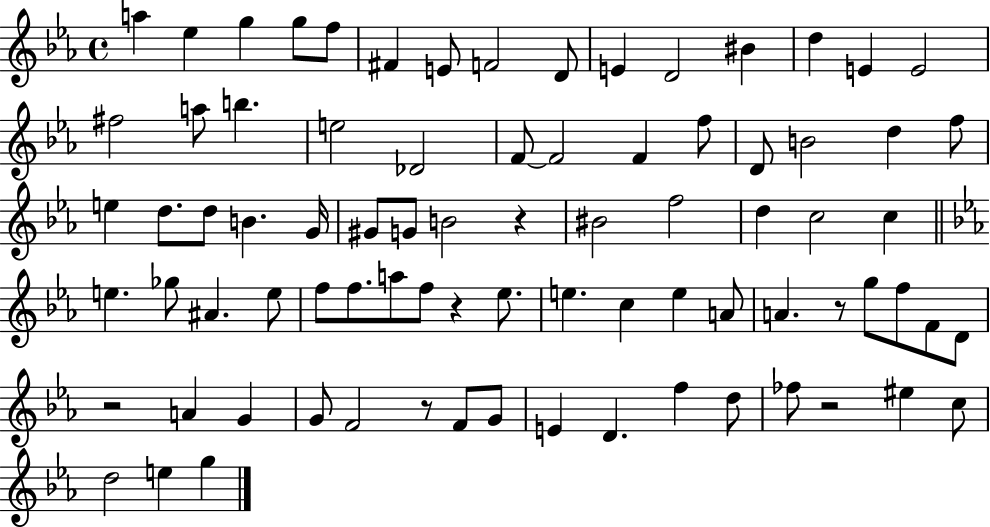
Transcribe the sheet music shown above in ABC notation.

X:1
T:
M:C
L:1/8
K:Eb
=a2 e2 g2 g f | ^F2 =E =F4 D | =E2 D4 ^B2 | d2 =E2 =E4 |
^f4 =a =b3 | =e4 _D4 | F- F4 F2 f | D =B4 d2 f |
=e2 d3/2 d =B3 G/2 | ^G =G =B4 z2 | ^B4 f4 | d2 c4 c2 ||
K:Eb
=e3 _g ^A3 =e | f f3/2 =a f z2 e3/2 | =e3 c2 =e2 =A | =A3 z g f F D |
z4 =A2 G2 | G F4 z F G | =E2 D3 f2 d | _f z4 ^e2 c |
d4 =e2 g2 |]